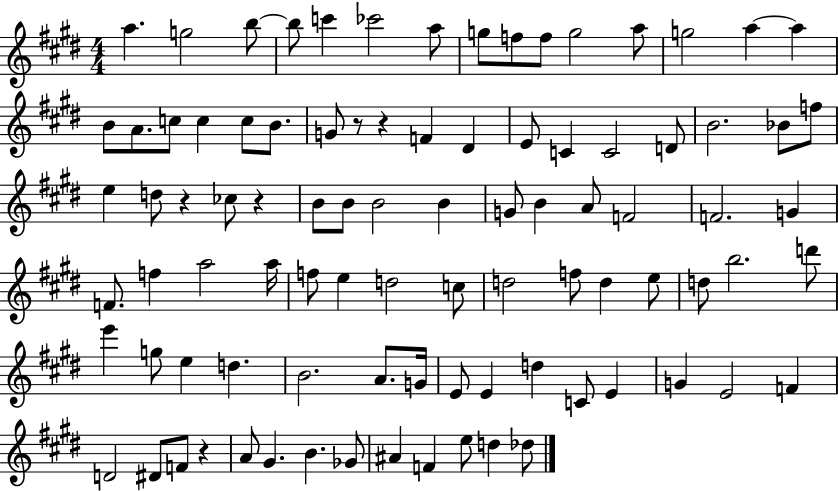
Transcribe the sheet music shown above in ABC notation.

X:1
T:
M:4/4
L:1/8
K:E
a3 =g4 b- | b =c'2 _c'4 a | =g =f =f =g4 a | =g4 a2- a2 |
B A3/2 =c =c2 =c B3/2 | =G z z2 =F2 D2 | E =C2 =C4 =D | B6 _B =f |
e2 =d z2 _c z2 | B B B4 B2 | =G B2 A =F4 | =F6 =G2 |
=F3/2 =f2 a4 a/2 | =f e2 =d4 =c | =d4 =f =d2 e | =d b6 =d' |
e'2 =g e2 =d3 | B6 A3/2 =G/2 | E E2 =d2 =C E2 | =G2 E4 =F2 |
=D4 ^D =F z2 | A G3 B3 _G | ^A2 =F2 e =d2 _d |]